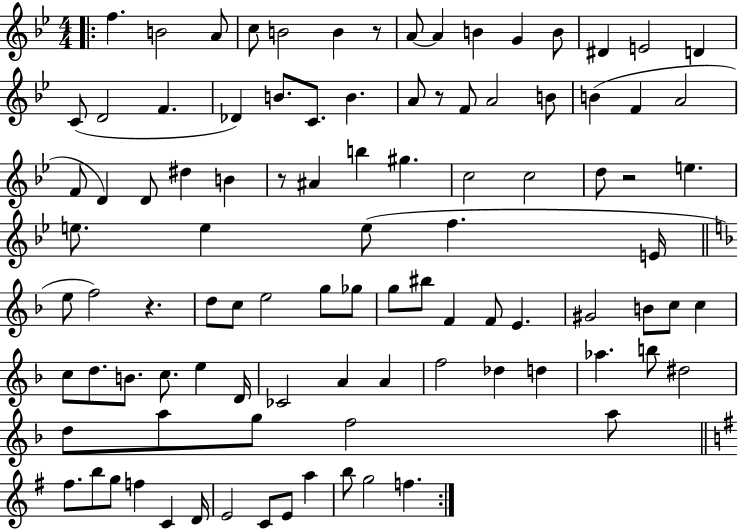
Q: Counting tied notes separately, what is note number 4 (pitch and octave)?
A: C5